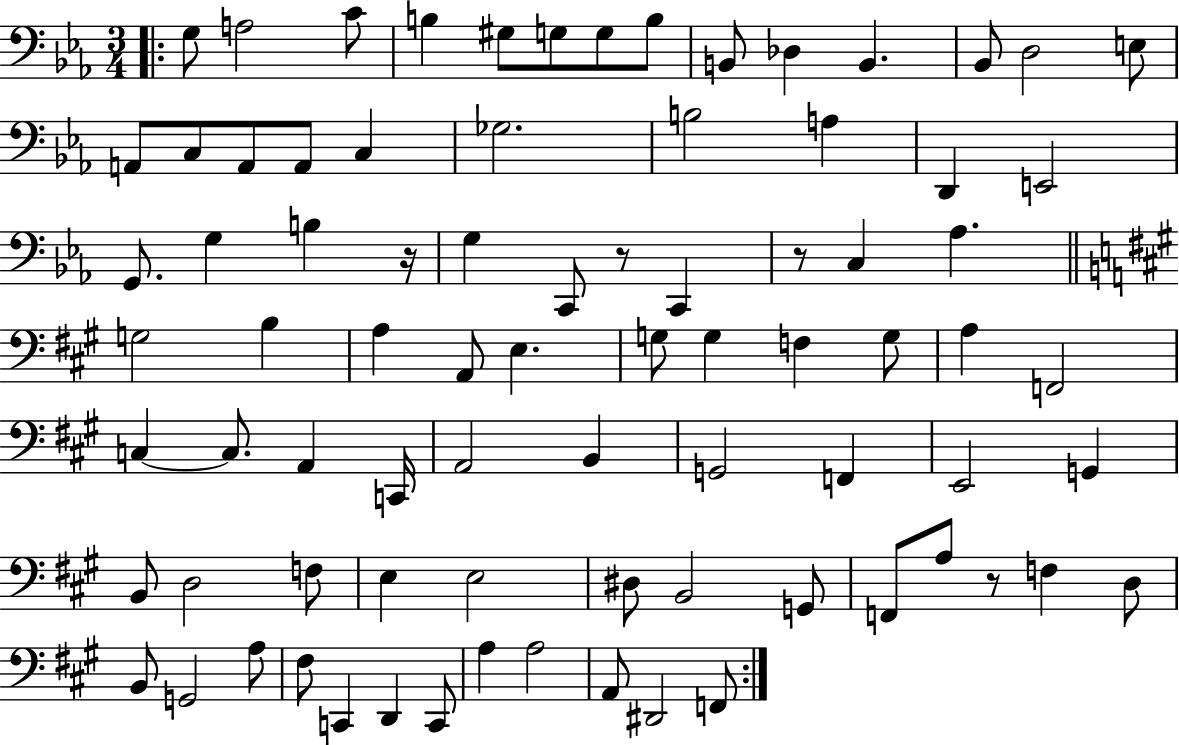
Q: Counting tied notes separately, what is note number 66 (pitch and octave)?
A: B2